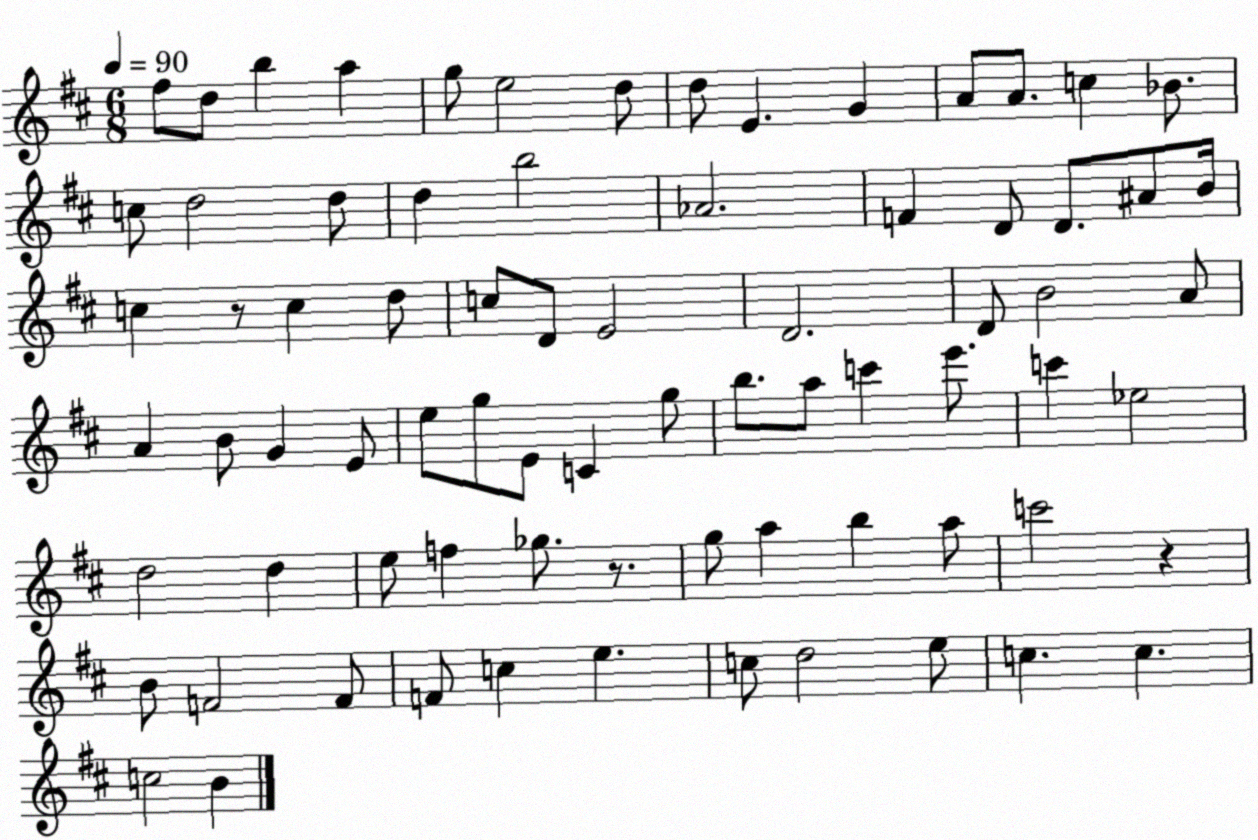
X:1
T:
M:6/8
L:1/8
Q:1/4=90
K:D
f d b2 a2 | g e4 d | d E3 G2 | A A3/2 =c2 _B3/2 |
=c d4 d | d2 b4 | _A6 | =F2 D D3/2 ^A B/2 |
=c2 z =c2 d | =c D E4 | D6 | D B4 A |
A2 B G2 E | e g E =C2 g | b3/2 a =c'2 e'3/2 | =c'2 _e4 |
d4 d2 | e =f2 _g3/2 z3/2 | g a2 b2 a | =c'4 z2 |
B =F4 =F | =F =c2 e3 | =c d4 e | =c3 =c3 |
=c4 B2 |]